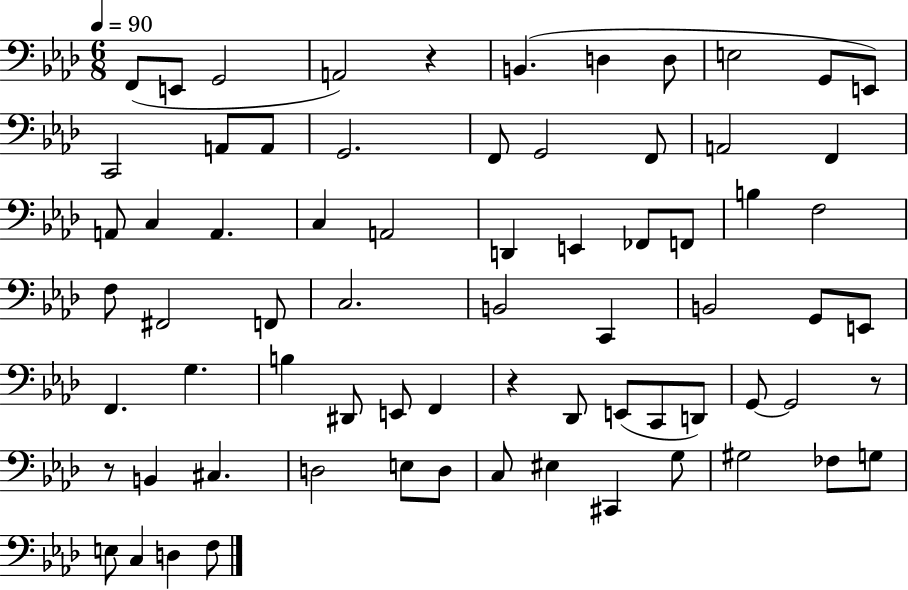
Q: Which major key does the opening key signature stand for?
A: Ab major